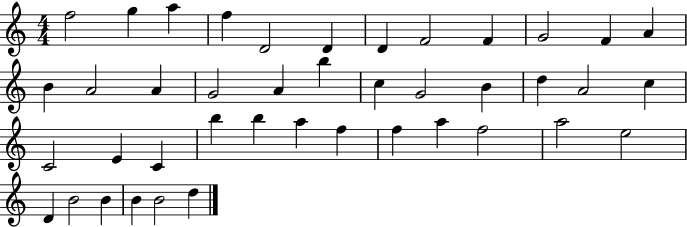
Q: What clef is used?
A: treble